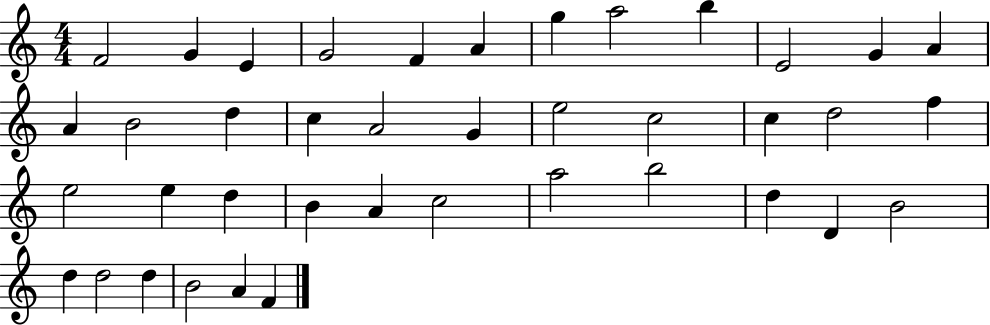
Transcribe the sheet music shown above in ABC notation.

X:1
T:
M:4/4
L:1/8
K:C
F4 G2 E2 | G4 F2 A2 | g2 a4 b2 | E4 G2 A2 |
A2 B4 d2 | c2 A4 G2 | e4 c4 | c2 d4 f2 |
e4 e2 d2 | B2 A2 c4 | a4 b4 | d2 D2 B4 |
d2 d4 d2 | B4 A2 F2 |]